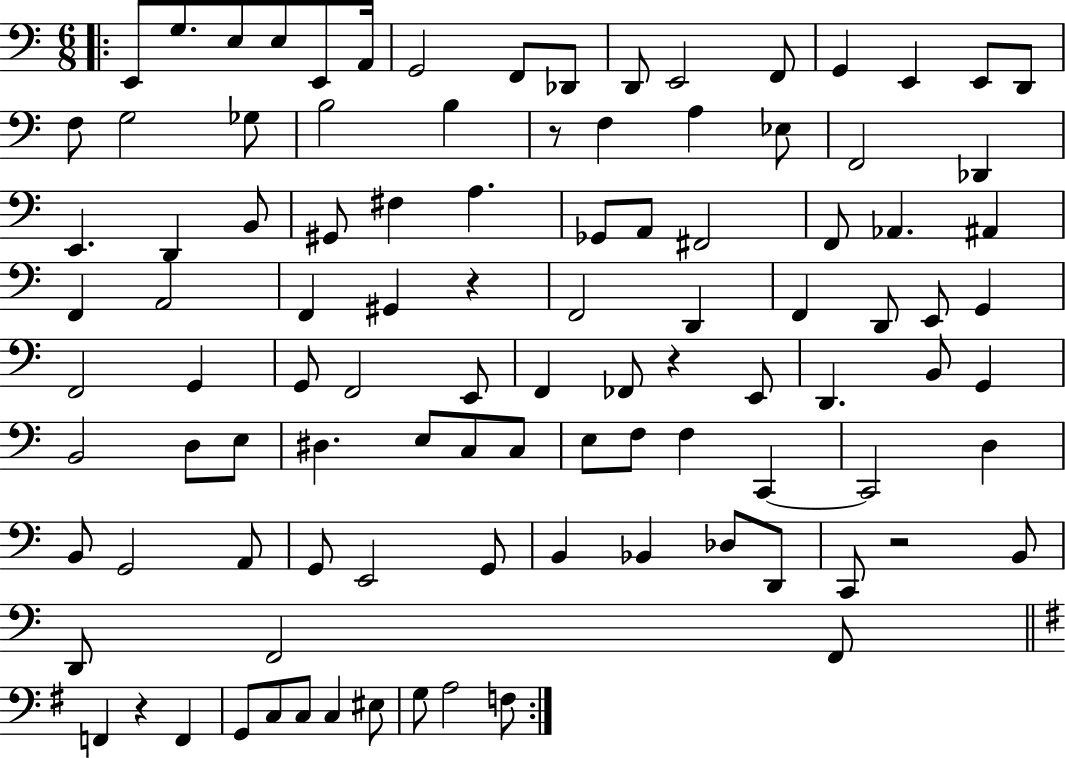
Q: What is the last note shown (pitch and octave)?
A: F3